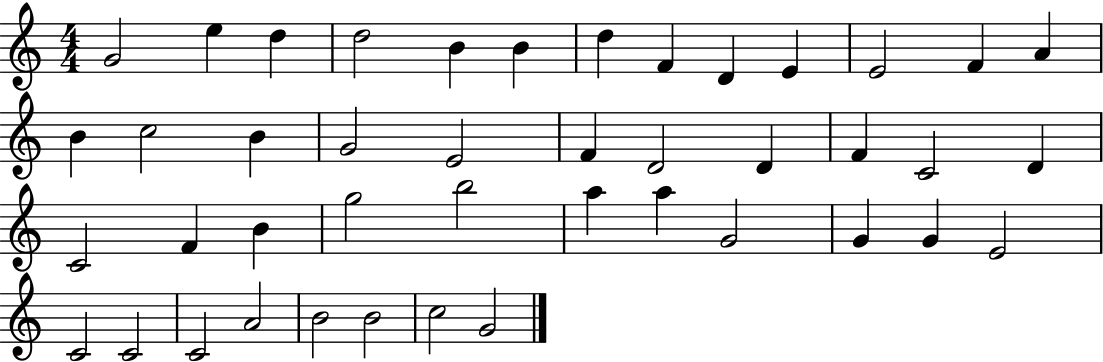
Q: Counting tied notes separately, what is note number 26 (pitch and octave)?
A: F4